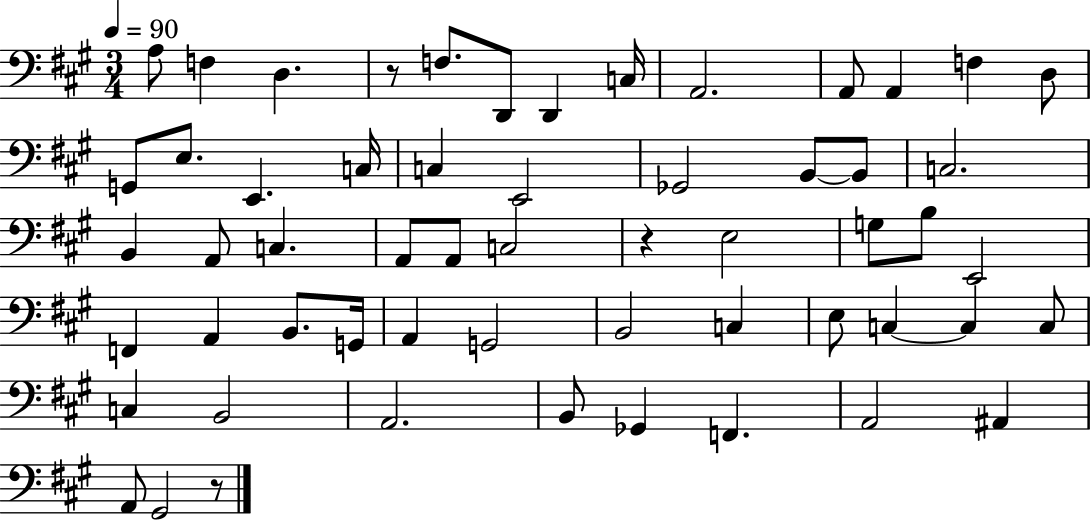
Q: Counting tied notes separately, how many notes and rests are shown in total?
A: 57